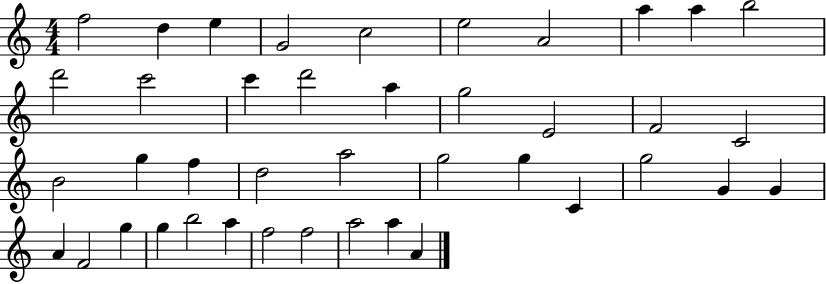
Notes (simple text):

F5/h D5/q E5/q G4/h C5/h E5/h A4/h A5/q A5/q B5/h D6/h C6/h C6/q D6/h A5/q G5/h E4/h F4/h C4/h B4/h G5/q F5/q D5/h A5/h G5/h G5/q C4/q G5/h G4/q G4/q A4/q F4/h G5/q G5/q B5/h A5/q F5/h F5/h A5/h A5/q A4/q